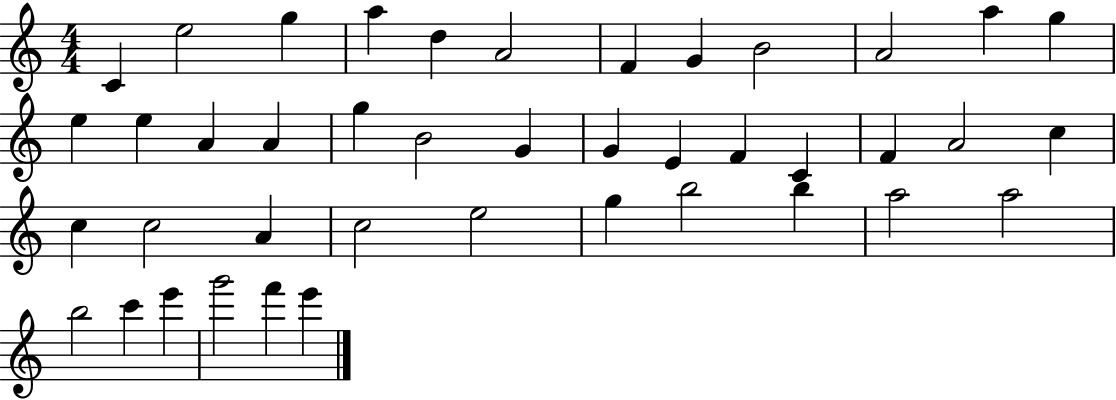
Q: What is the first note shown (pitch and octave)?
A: C4